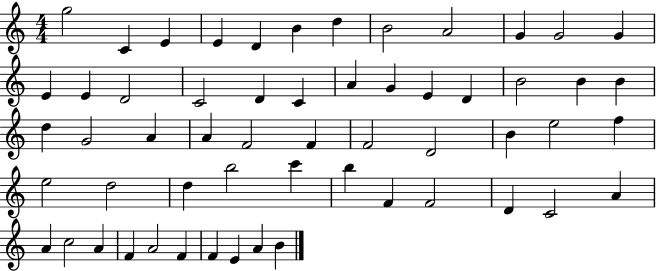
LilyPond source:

{
  \clef treble
  \numericTimeSignature
  \time 4/4
  \key c \major
  g''2 c'4 e'4 | e'4 d'4 b'4 d''4 | b'2 a'2 | g'4 g'2 g'4 | \break e'4 e'4 d'2 | c'2 d'4 c'4 | a'4 g'4 e'4 d'4 | b'2 b'4 b'4 | \break d''4 g'2 a'4 | a'4 f'2 f'4 | f'2 d'2 | b'4 e''2 f''4 | \break e''2 d''2 | d''4 b''2 c'''4 | b''4 f'4 f'2 | d'4 c'2 a'4 | \break a'4 c''2 a'4 | f'4 a'2 f'4 | f'4 e'4 a'4 b'4 | \bar "|."
}